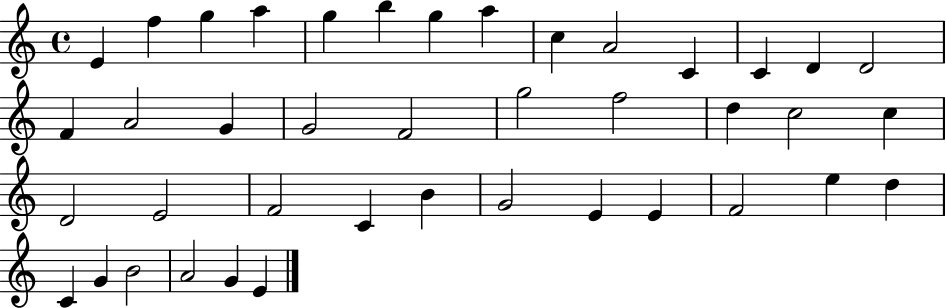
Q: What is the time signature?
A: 4/4